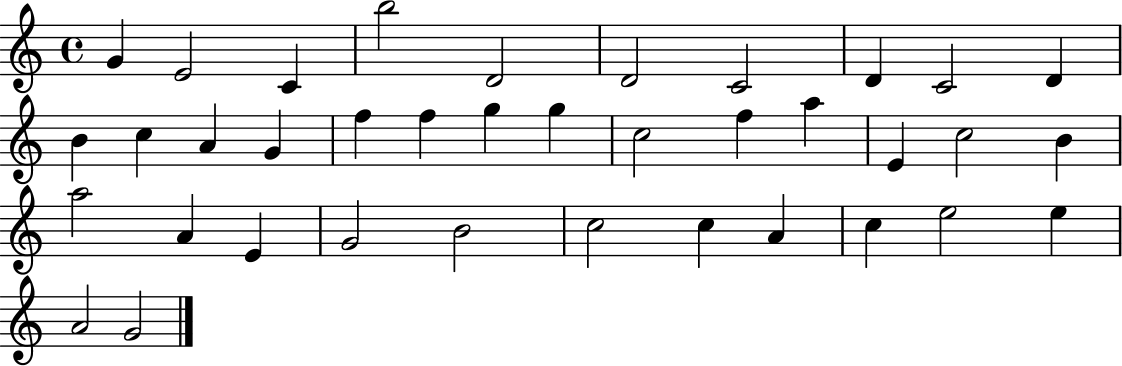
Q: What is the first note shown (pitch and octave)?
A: G4